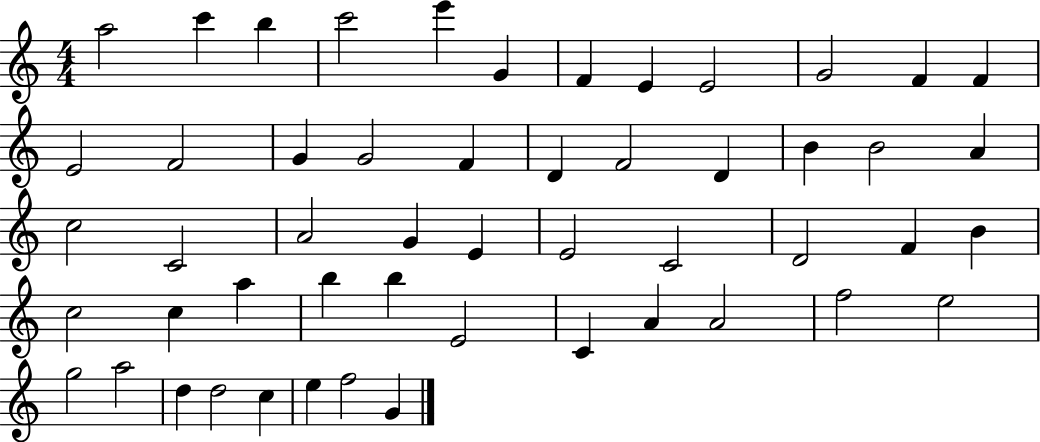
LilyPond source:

{
  \clef treble
  \numericTimeSignature
  \time 4/4
  \key c \major
  a''2 c'''4 b''4 | c'''2 e'''4 g'4 | f'4 e'4 e'2 | g'2 f'4 f'4 | \break e'2 f'2 | g'4 g'2 f'4 | d'4 f'2 d'4 | b'4 b'2 a'4 | \break c''2 c'2 | a'2 g'4 e'4 | e'2 c'2 | d'2 f'4 b'4 | \break c''2 c''4 a''4 | b''4 b''4 e'2 | c'4 a'4 a'2 | f''2 e''2 | \break g''2 a''2 | d''4 d''2 c''4 | e''4 f''2 g'4 | \bar "|."
}